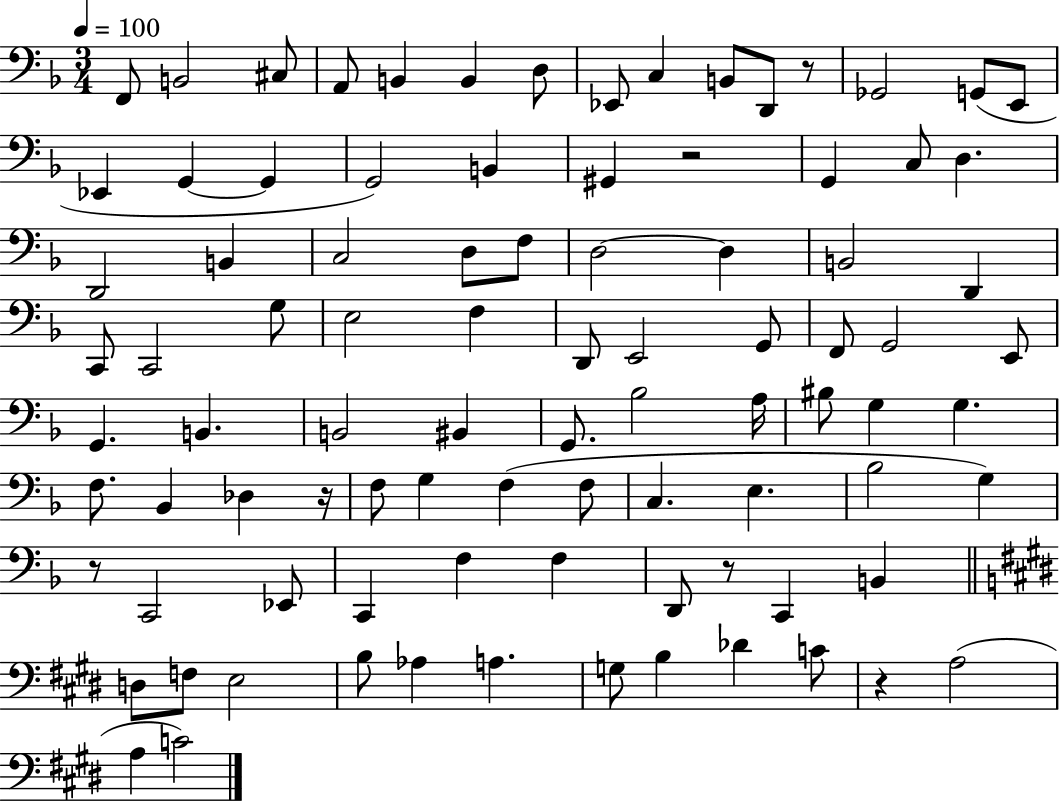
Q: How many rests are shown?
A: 6